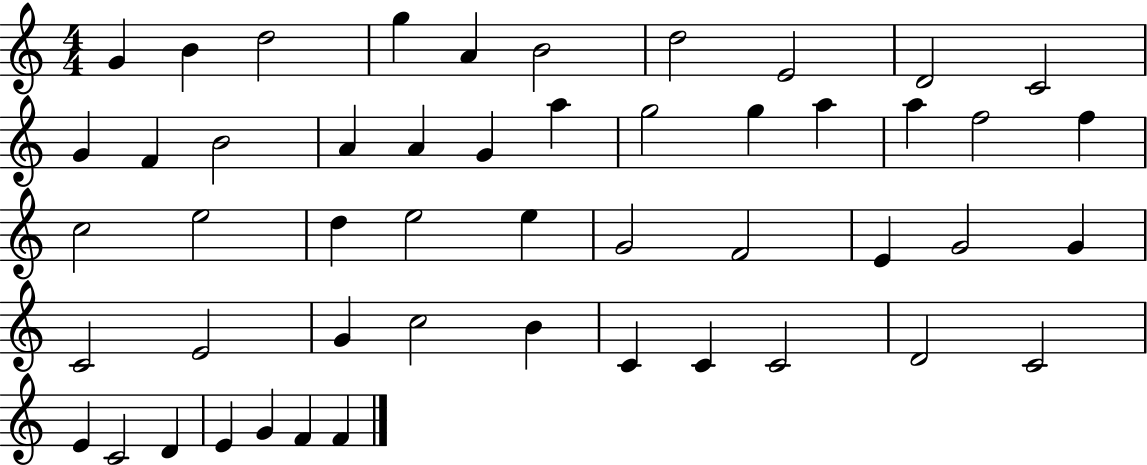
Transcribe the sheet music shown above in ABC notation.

X:1
T:
M:4/4
L:1/8
K:C
G2 B2 d4 | g2 A2 B4 | d4 E4 | D4 C4 |
G2 F2 B4 | A2 A2 G2 a2 | g4 g2 a2 | a2 f4 f2 |
c4 e4 | d2 e4 e2 | G4 F4 | E2 G4 G2 |
C4 E4 | G2 c4 B2 | C2 C2 C4 | D4 C4 |
E2 C4 D2 | E2 G2 F2 F2 |]